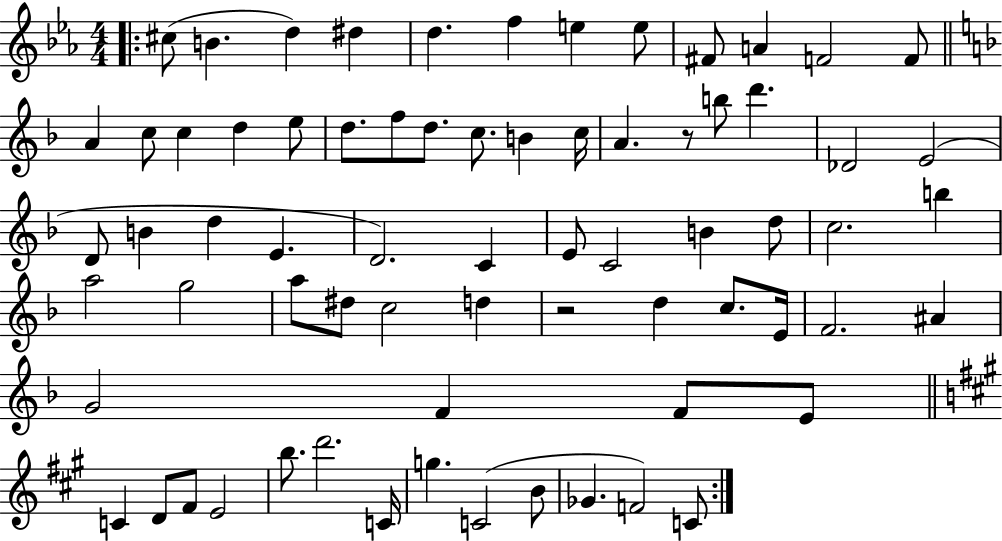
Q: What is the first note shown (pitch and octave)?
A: C#5